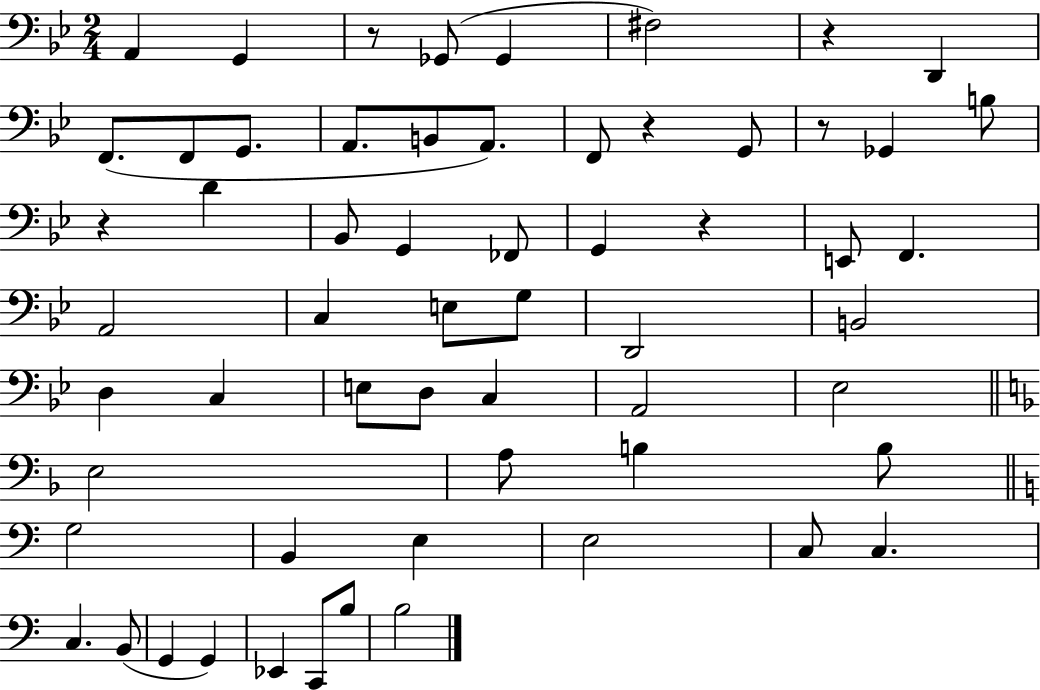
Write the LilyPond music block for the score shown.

{
  \clef bass
  \numericTimeSignature
  \time 2/4
  \key bes \major
  a,4 g,4 | r8 ges,8( ges,4 | fis2) | r4 d,4 | \break f,8.( f,8 g,8. | a,8. b,8 a,8.) | f,8 r4 g,8 | r8 ges,4 b8 | \break r4 d'4 | bes,8 g,4 fes,8 | g,4 r4 | e,8 f,4. | \break a,2 | c4 e8 g8 | d,2 | b,2 | \break d4 c4 | e8 d8 c4 | a,2 | ees2 | \break \bar "||" \break \key f \major e2 | a8 b4 b8 | \bar "||" \break \key c \major g2 | b,4 e4 | e2 | c8 c4. | \break c4. b,8( | g,4 g,4) | ees,4 c,8 b8 | b2 | \break \bar "|."
}